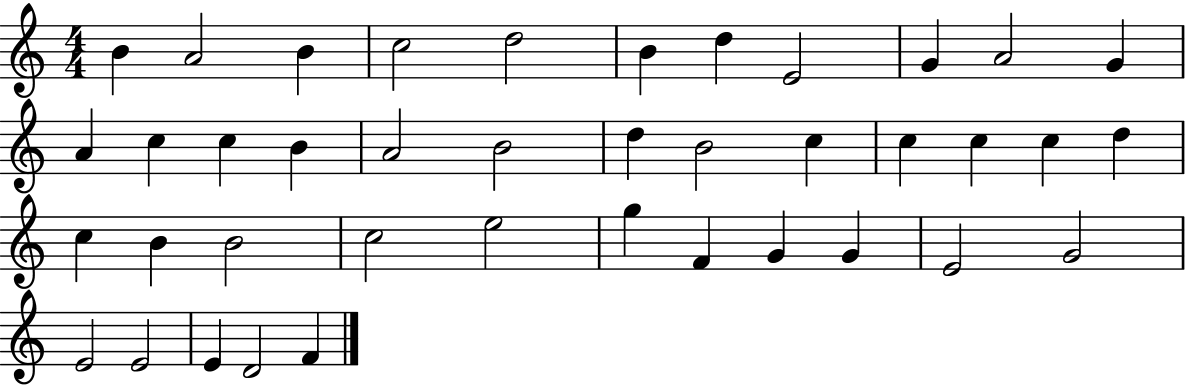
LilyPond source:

{
  \clef treble
  \numericTimeSignature
  \time 4/4
  \key c \major
  b'4 a'2 b'4 | c''2 d''2 | b'4 d''4 e'2 | g'4 a'2 g'4 | \break a'4 c''4 c''4 b'4 | a'2 b'2 | d''4 b'2 c''4 | c''4 c''4 c''4 d''4 | \break c''4 b'4 b'2 | c''2 e''2 | g''4 f'4 g'4 g'4 | e'2 g'2 | \break e'2 e'2 | e'4 d'2 f'4 | \bar "|."
}